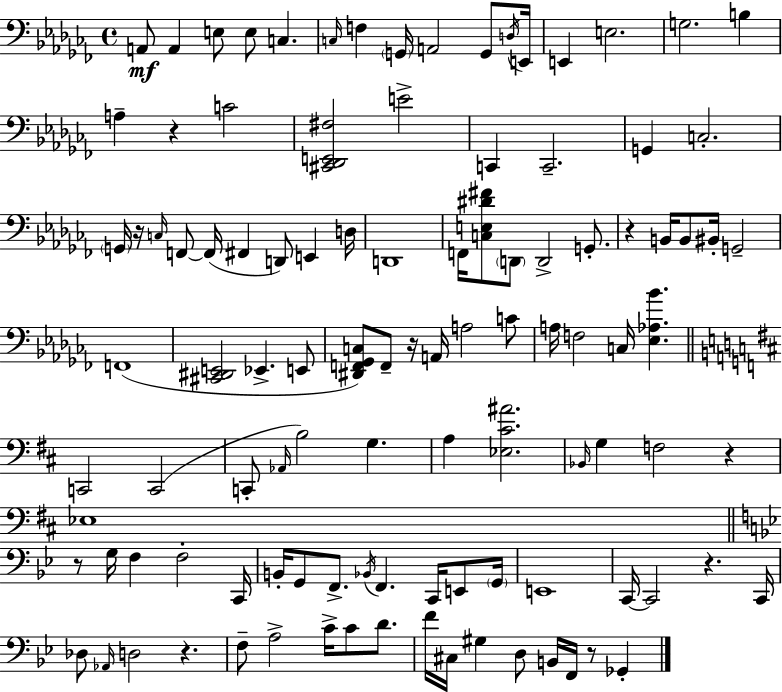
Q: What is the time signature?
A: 4/4